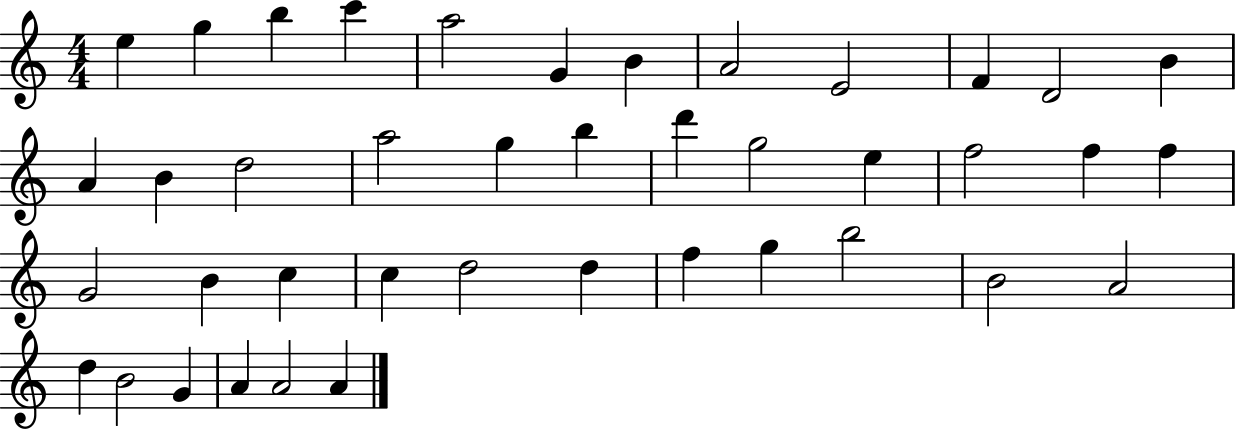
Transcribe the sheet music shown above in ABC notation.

X:1
T:
M:4/4
L:1/8
K:C
e2 g2 b2 c'2 | a4 G2 B2 | A4 E4 | F2 D4 B2 |
A2 B2 d4 | a4 g2 b2 | d'2 g4 e2 | f4 f2 f2 |
G4 B2 c2 | c2 d4 d2 | f2 g2 b4 | B4 A4 |
d2 B4 G2 | A2 A4 A2 |]